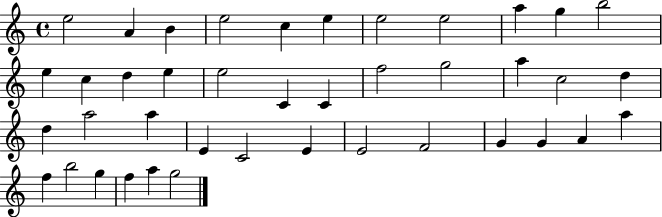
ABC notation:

X:1
T:
M:C
L:1/8
K:C
e4 A2 B2 | e4 c2 e2 | e4 e4 | a2 g2 b4 |
e2 c2 d2 e2 | e4 C2 C2 | f4 g4 | a2 c4 d2 |
d2 a4 a2 | E2 C4 E2 | E4 F4 | G2 G2 A2 a2 |
f2 b4 g2 | f2 a2 g4 |]